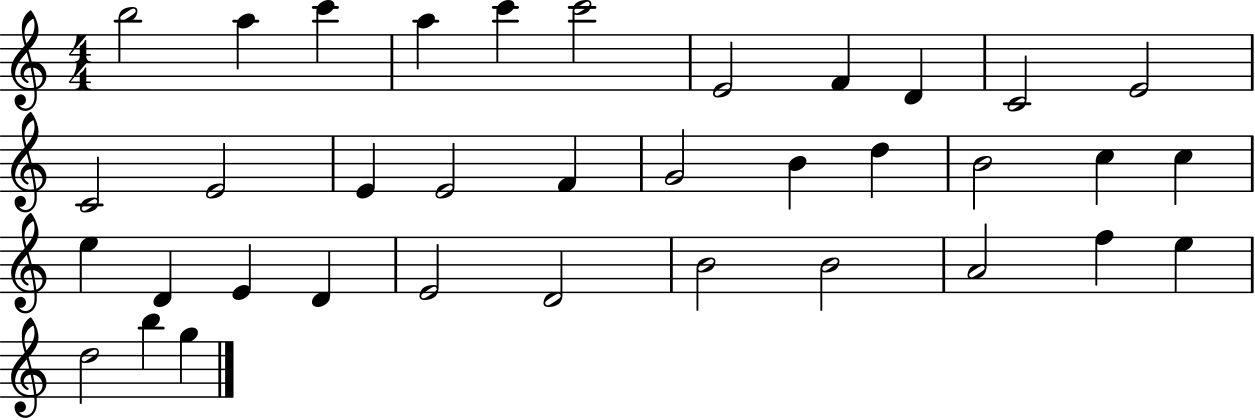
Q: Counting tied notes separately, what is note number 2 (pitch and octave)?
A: A5